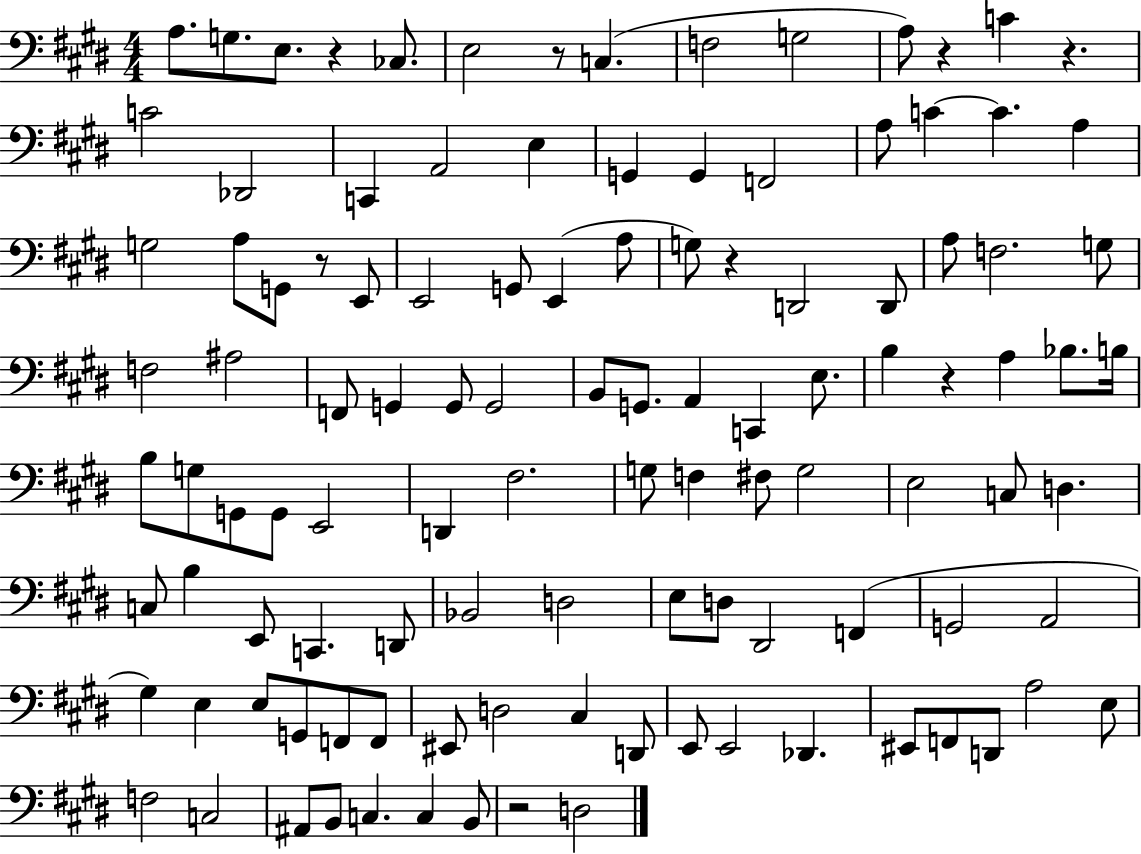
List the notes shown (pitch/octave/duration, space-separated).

A3/e. G3/e. E3/e. R/q Cb3/e. E3/h R/e C3/q. F3/h G3/h A3/e R/q C4/q R/q. C4/h Db2/h C2/q A2/h E3/q G2/q G2/q F2/h A3/e C4/q C4/q. A3/q G3/h A3/e G2/e R/e E2/e E2/h G2/e E2/q A3/e G3/e R/q D2/h D2/e A3/e F3/h. G3/e F3/h A#3/h F2/e G2/q G2/e G2/h B2/e G2/e. A2/q C2/q E3/e. B3/q R/q A3/q Bb3/e. B3/s B3/e G3/e G2/e G2/e E2/h D2/q F#3/h. G3/e F3/q F#3/e G3/h E3/h C3/e D3/q. C3/e B3/q E2/e C2/q. D2/e Bb2/h D3/h E3/e D3/e D#2/h F2/q G2/h A2/h G#3/q E3/q E3/e G2/e F2/e F2/e E#2/e D3/h C#3/q D2/e E2/e E2/h Db2/q. E#2/e F2/e D2/e A3/h E3/e F3/h C3/h A#2/e B2/e C3/q. C3/q B2/e R/h D3/h